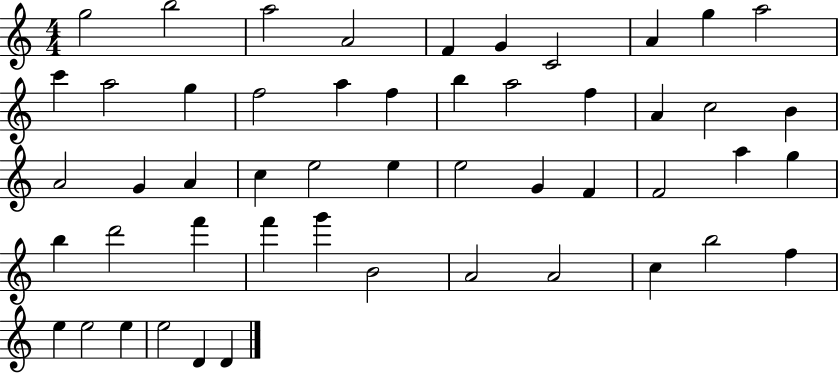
G5/h B5/h A5/h A4/h F4/q G4/q C4/h A4/q G5/q A5/h C6/q A5/h G5/q F5/h A5/q F5/q B5/q A5/h F5/q A4/q C5/h B4/q A4/h G4/q A4/q C5/q E5/h E5/q E5/h G4/q F4/q F4/h A5/q G5/q B5/q D6/h F6/q F6/q G6/q B4/h A4/h A4/h C5/q B5/h F5/q E5/q E5/h E5/q E5/h D4/q D4/q